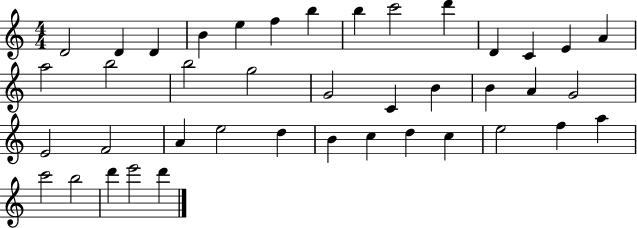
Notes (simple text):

D4/h D4/q D4/q B4/q E5/q F5/q B5/q B5/q C6/h D6/q D4/q C4/q E4/q A4/q A5/h B5/h B5/h G5/h G4/h C4/q B4/q B4/q A4/q G4/h E4/h F4/h A4/q E5/h D5/q B4/q C5/q D5/q C5/q E5/h F5/q A5/q C6/h B5/h D6/q E6/h D6/q